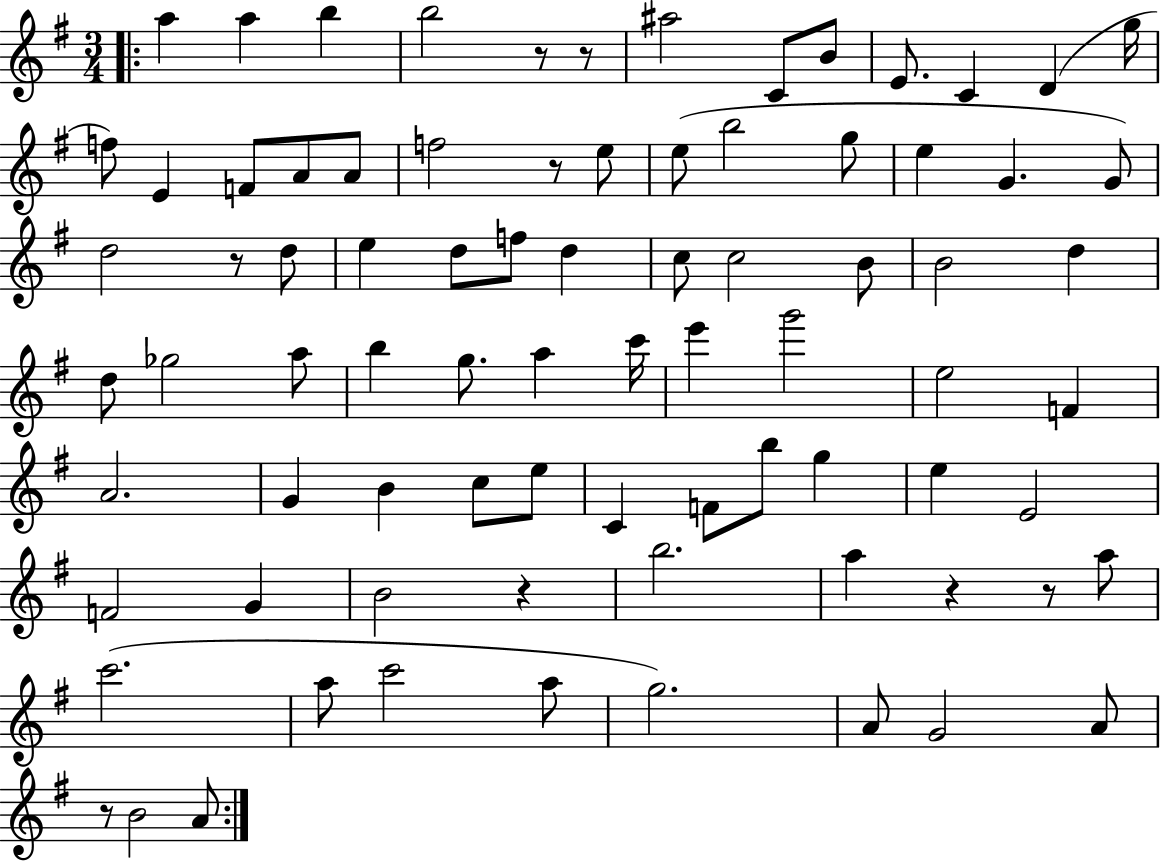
X:1
T:
M:3/4
L:1/8
K:G
|: a2 a2 b2 | b4 z z | ^a4 C B | E3/2 C2 (D2 g/2 |
=f) E2 =F A A | =f4 z e | (e b4 g | e2 G3 G) |
d4 z d | e2 d =f d2 | c c4 B | B4 d2 |
d _g4 a | b2 g3/2 a2 c'/2 | e'2 g'4 | e4 =F2 |
A6 | G2 B2 c e | C2 =F b g2 | e2 E4 |
=F4 G2 | B4 z2 | b6 | a2 z2 z a |
(c'6 | a c'4 a | g6) | A G4 A |
z B4 A :|